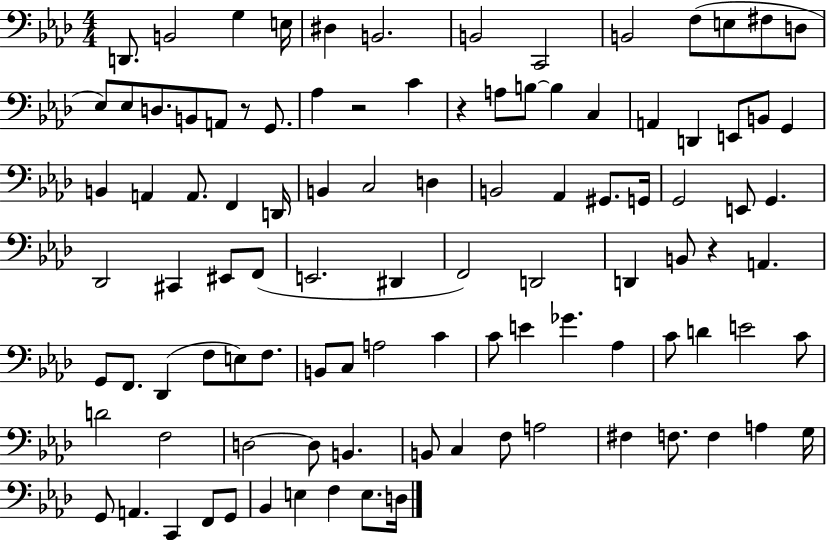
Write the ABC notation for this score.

X:1
T:
M:4/4
L:1/8
K:Ab clef=bass
=D,,3/2 =B,,4 G,2 =E,/2 | ^D,2 =B,,6 | =B,,4 C,,4 | =B,,4 (F, =E, ^F, =D, |
E,) E, =D,3/2 =B,, =A,, z G,,3/2 | A,2 z4 C2 | z2 =A, =B,- =B,2 C,2 | =A,,2 =D,,2 =E,, =B,, G,,2 |
=B,,2 =A,,2 =A,,3/2 F,,2 =D,,/2 | =B,,2 C,4 =D,2 | =B,,4 A,,2 ^G,,3/2 =G,,/2 | G,,4 =E,, G,,3 |
D,,4 ^C,,2 ^E,, (F,, | =E,,6 ^D,,2 | F,,4) =D,,4 | =D,,2 =B,, z2 =A,,3 |
G,, F,,3/2 (D,,2 F, =E,) F,3/2 | =B,, C, =A,4 C2 | C =E2 _G3 A,2 | C =D2 =E4 C |
=D4 F,4 | =D,4- =D, =B,,3 | =B,, C,2 F, =A,4 | ^F,2 =F,3/2 =F,2 =A,2 G,/2 |
G,, =A,,3 C,,2 F,, G,, | B,,2 =E,2 F,2 =E,3/2 =D,/2 |]